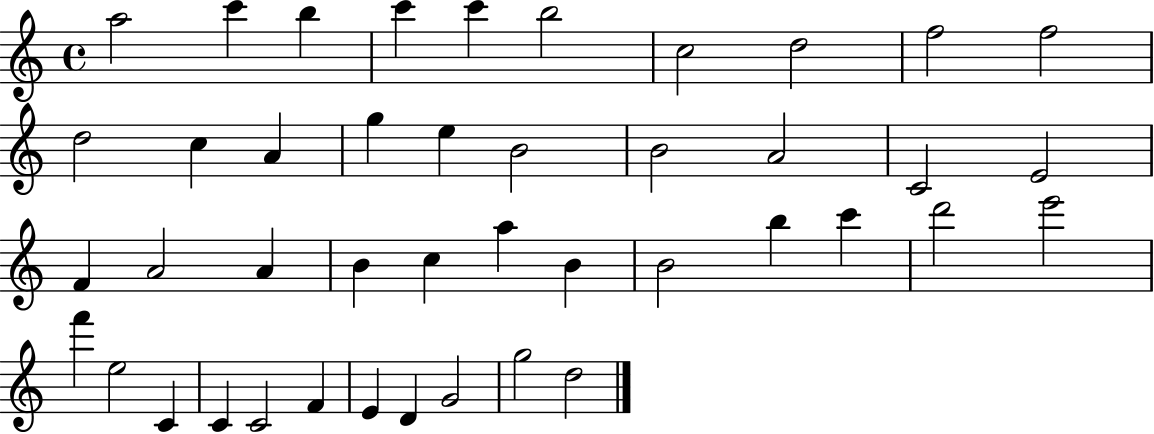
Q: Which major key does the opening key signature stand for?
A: C major